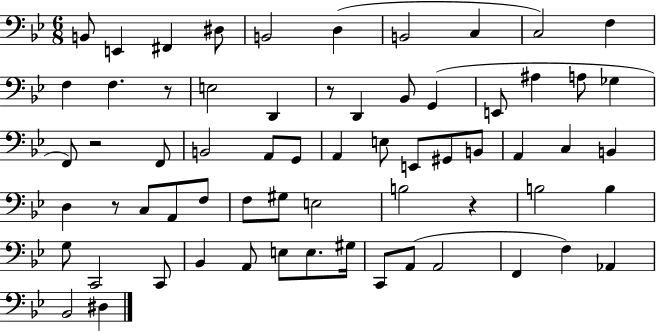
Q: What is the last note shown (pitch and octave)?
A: D#3